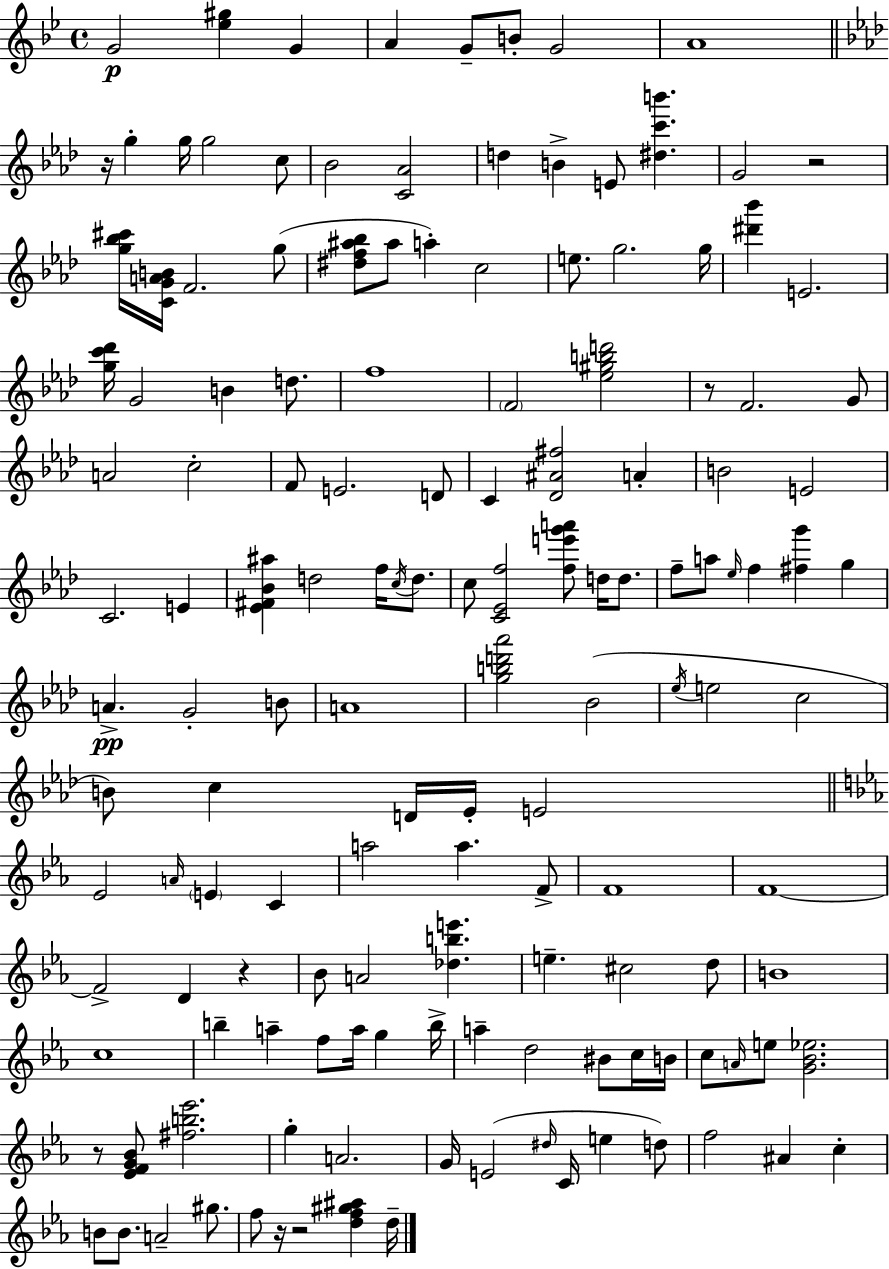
{
  \clef treble
  \time 4/4
  \defaultTimeSignature
  \key g \minor
  g'2\p <ees'' gis''>4 g'4 | a'4 g'8-- b'8-. g'2 | a'1 | \bar "||" \break \key f \minor r16 g''4-. g''16 g''2 c''8 | bes'2 <c' aes'>2 | d''4 b'4-> e'8 <dis'' c''' b'''>4. | g'2 r2 | \break <g'' bes'' cis'''>16 <c' g' a' b'>16 f'2. g''8( | <dis'' f'' ais'' bes''>8 ais''8 a''4-.) c''2 | e''8. g''2. g''16 | <dis''' bes'''>4 e'2. | \break <g'' c''' des'''>16 g'2 b'4 d''8. | f''1 | \parenthesize f'2 <ees'' gis'' b'' d'''>2 | r8 f'2. g'8 | \break a'2 c''2-. | f'8 e'2. d'8 | c'4 <des' ais' fis''>2 a'4-. | b'2 e'2 | \break c'2. e'4 | <ees' fis' bes' ais''>4 d''2 f''16 \acciaccatura { c''16 } d''8. | c''8 <c' ees' f''>2 <f'' e''' g''' a'''>8 d''16 d''8. | f''8-- a''8 \grace { ees''16 } f''4 <fis'' g'''>4 g''4 | \break a'4.->\pp g'2-. b'8 | a'1 | <g'' b'' d''' aes'''>2 bes'2( | \acciaccatura { ees''16 } e''2 c''2 | \break b'8) c''4 d'16 ees'16-. e'2 | \bar "||" \break \key c \minor ees'2 \grace { a'16 } \parenthesize e'4 c'4 | a''2 a''4. f'8-> | f'1 | f'1~ | \break f'2-> d'4 r4 | bes'8 a'2 <des'' b'' e'''>4. | e''4.-- cis''2 d''8 | b'1 | \break c''1 | b''4-- a''4-- f''8 a''16 g''4 b''16-> | a''4-- d''2 bis'8 c''16 b'16 | c''8 \grace { a'16 } e''8 <g' bes' ees''>2. | \break r8 <ees' f' g' bes'>8 <fis'' b'' ees'''>2. | g''4-. a'2. | g'16 e'2( \grace { dis''16 } c'16 e''4 d''8) | f''2 ais'4 c''4-. | \break b'8 b'8. a'2-- gis''8. | f''8 r16 r2 <d'' f'' gis'' ais''>4 d''16-- | \bar "|."
}